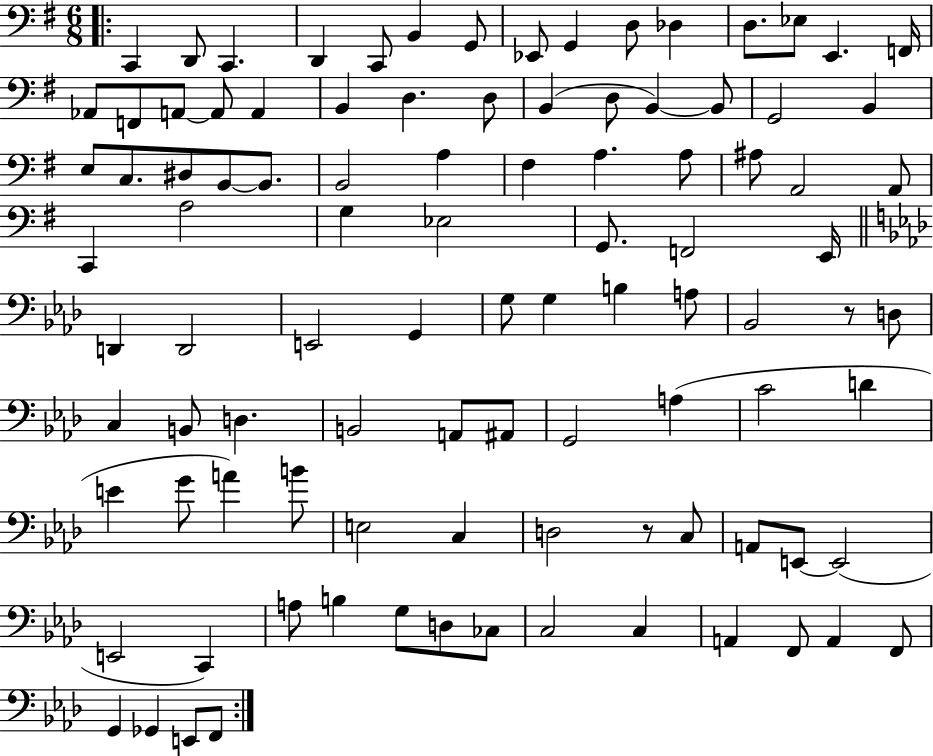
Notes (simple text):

C2/q D2/e C2/q. D2/q C2/e B2/q G2/e Eb2/e G2/q D3/e Db3/q D3/e. Eb3/e E2/q. F2/s Ab2/e F2/e A2/e A2/e A2/q B2/q D3/q. D3/e B2/q D3/e B2/q B2/e G2/h B2/q E3/e C3/e. D#3/e B2/e B2/e. B2/h A3/q F#3/q A3/q. A3/e A#3/e A2/h A2/e C2/q A3/h G3/q Eb3/h G2/e. F2/h E2/s D2/q D2/h E2/h G2/q G3/e G3/q B3/q A3/e Bb2/h R/e D3/e C3/q B2/e D3/q. B2/h A2/e A#2/e G2/h A3/q C4/h D4/q E4/q G4/e A4/q B4/e E3/h C3/q D3/h R/e C3/e A2/e E2/e E2/h E2/h C2/q A3/e B3/q G3/e D3/e Cb3/e C3/h C3/q A2/q F2/e A2/q F2/e G2/q Gb2/q E2/e F2/e